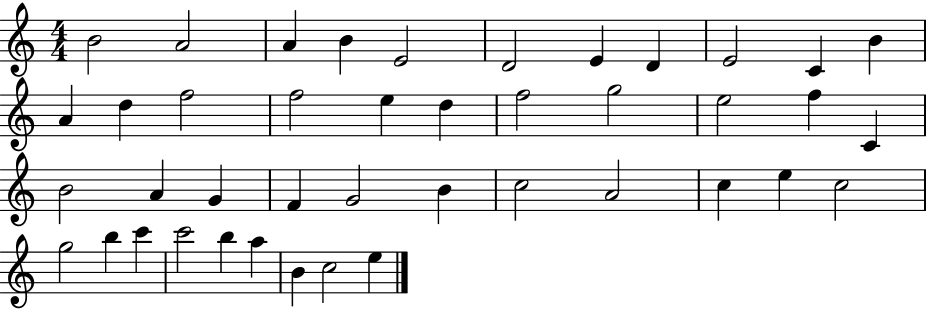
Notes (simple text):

B4/h A4/h A4/q B4/q E4/h D4/h E4/q D4/q E4/h C4/q B4/q A4/q D5/q F5/h F5/h E5/q D5/q F5/h G5/h E5/h F5/q C4/q B4/h A4/q G4/q F4/q G4/h B4/q C5/h A4/h C5/q E5/q C5/h G5/h B5/q C6/q C6/h B5/q A5/q B4/q C5/h E5/q